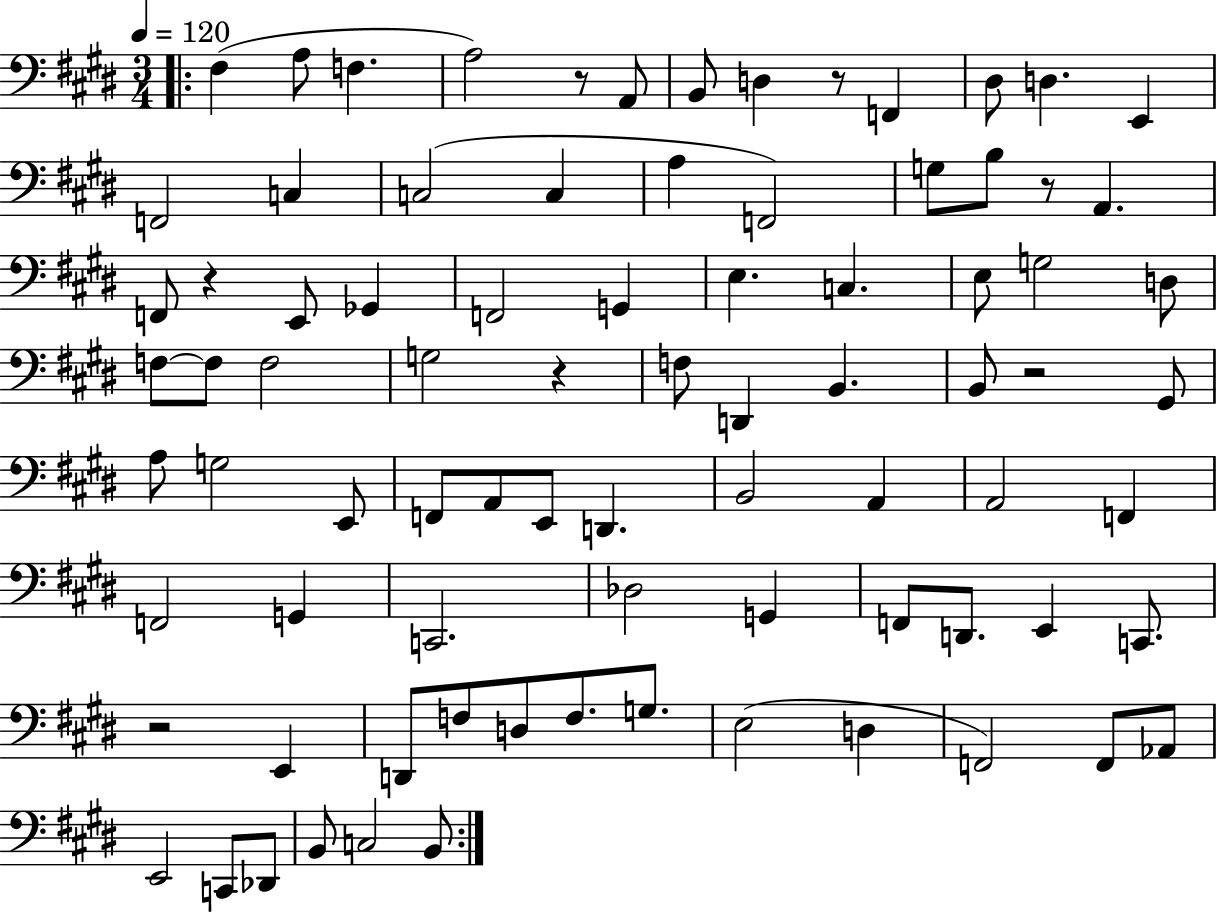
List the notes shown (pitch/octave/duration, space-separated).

F#3/q A3/e F3/q. A3/h R/e A2/e B2/e D3/q R/e F2/q D#3/e D3/q. E2/q F2/h C3/q C3/h C3/q A3/q F2/h G3/e B3/e R/e A2/q. F2/e R/q E2/e Gb2/q F2/h G2/q E3/q. C3/q. E3/e G3/h D3/e F3/e F3/e F3/h G3/h R/q F3/e D2/q B2/q. B2/e R/h G#2/e A3/e G3/h E2/e F2/e A2/e E2/e D2/q. B2/h A2/q A2/h F2/q F2/h G2/q C2/h. Db3/h G2/q F2/e D2/e. E2/q C2/e. R/h E2/q D2/e F3/e D3/e F3/e. G3/e. E3/h D3/q F2/h F2/e Ab2/e E2/h C2/e Db2/e B2/e C3/h B2/e